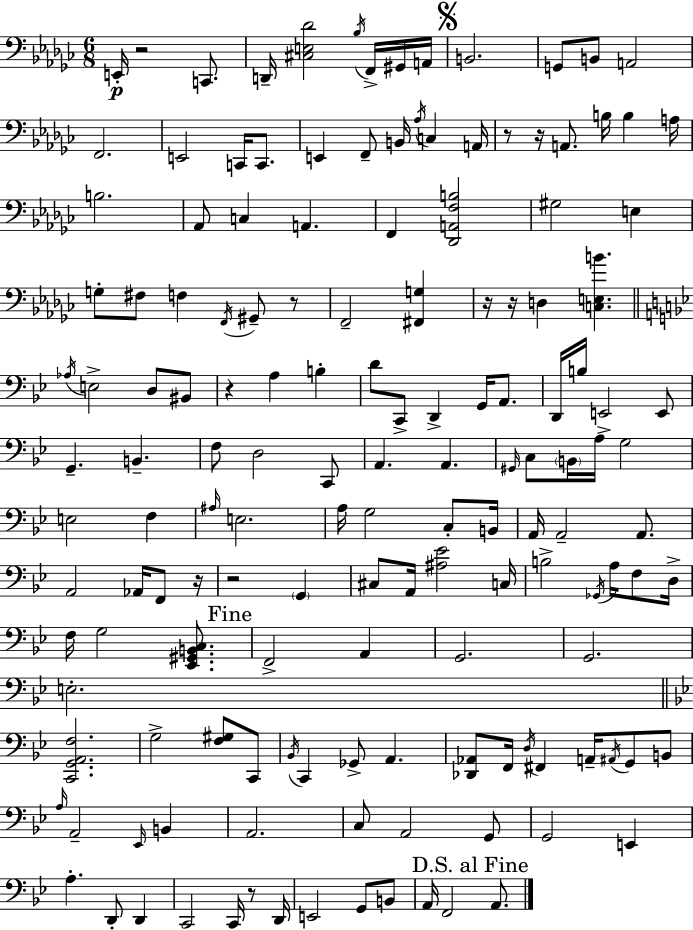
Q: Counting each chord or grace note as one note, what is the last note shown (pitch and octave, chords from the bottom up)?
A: A2